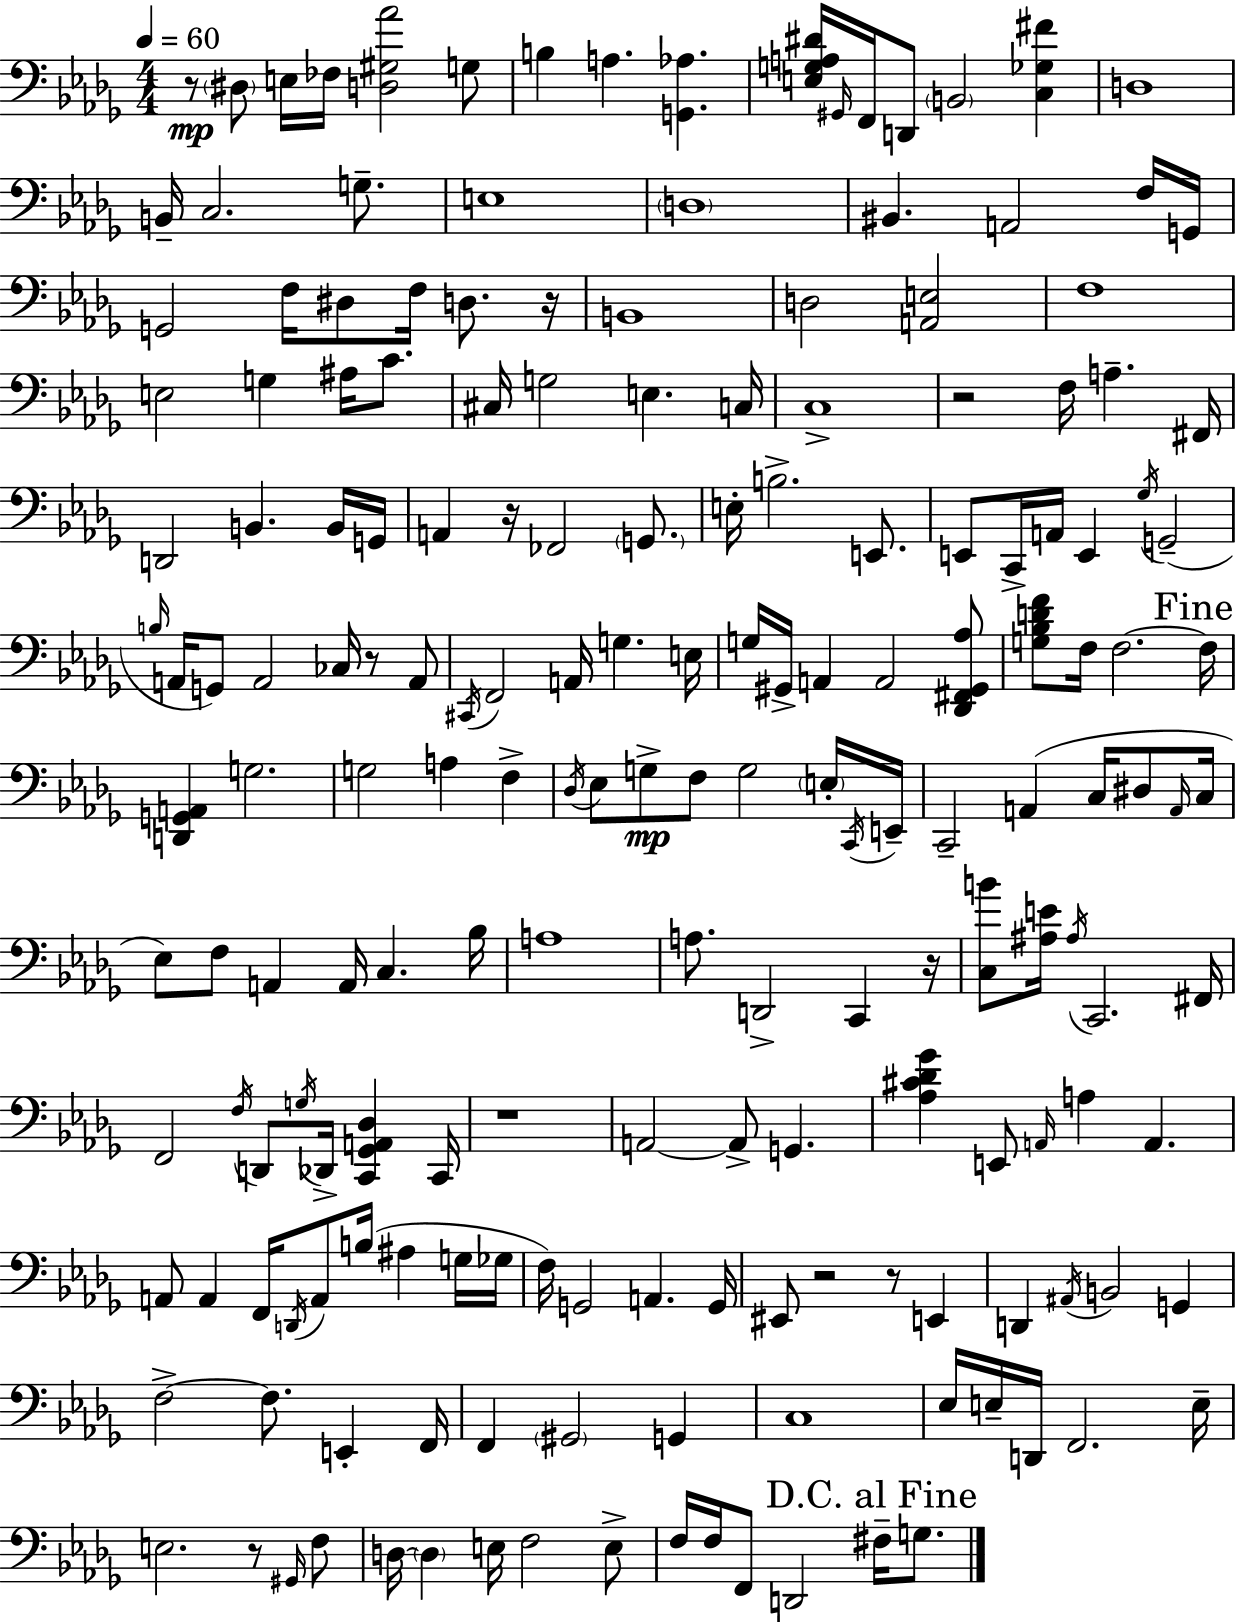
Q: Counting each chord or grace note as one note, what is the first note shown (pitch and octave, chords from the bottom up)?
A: D#3